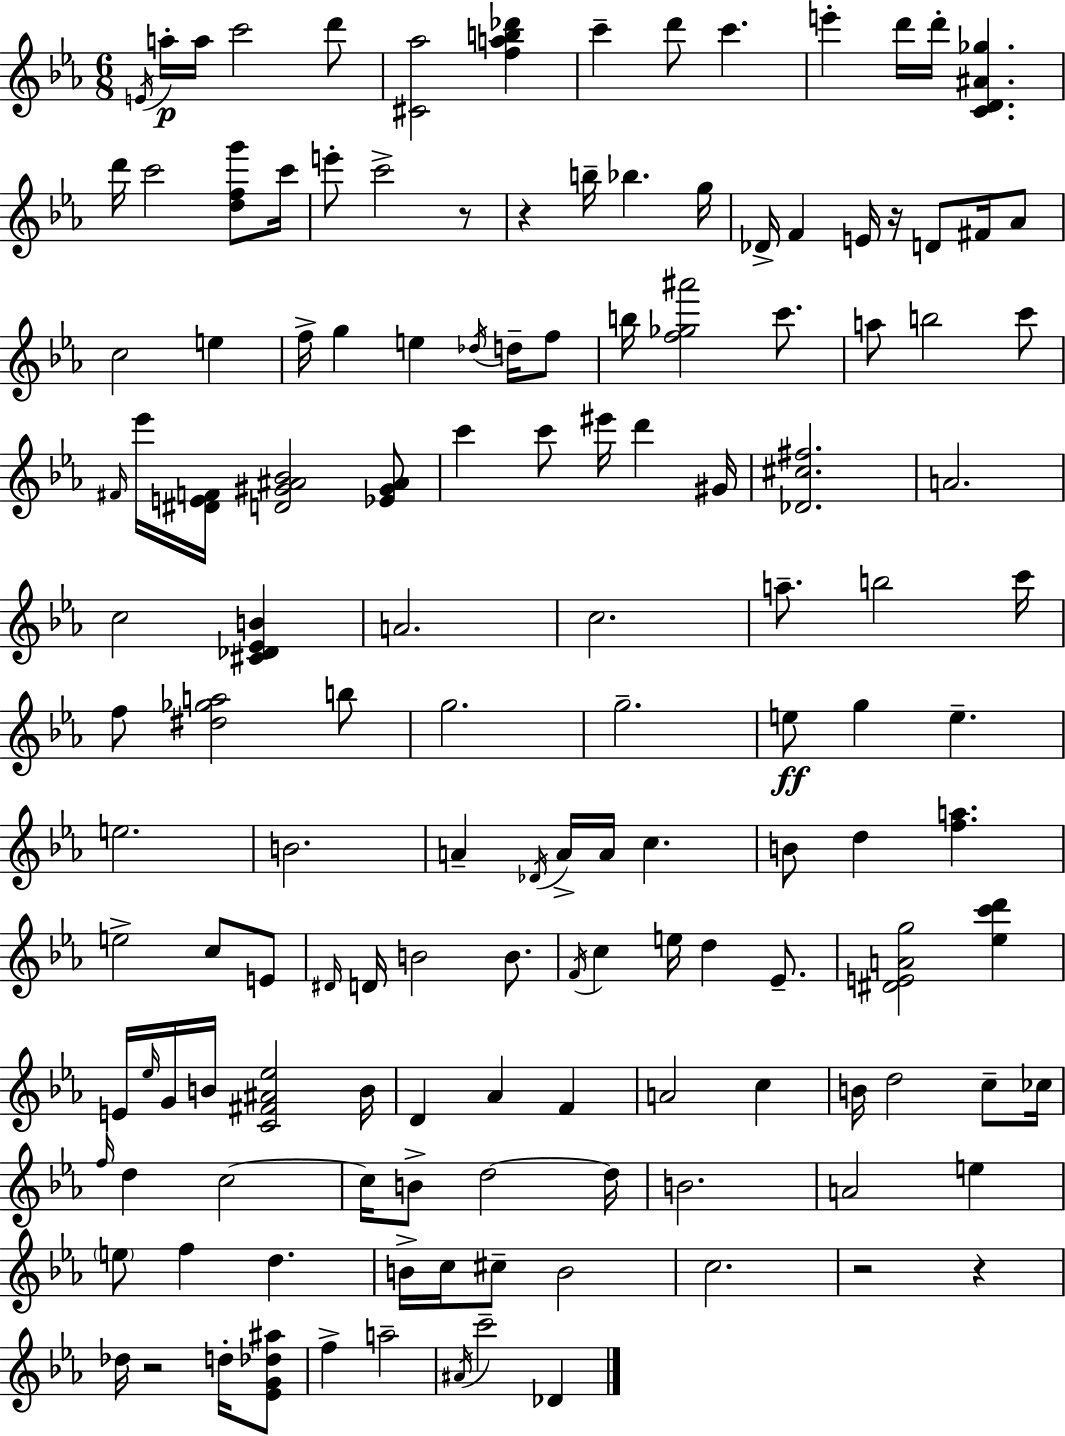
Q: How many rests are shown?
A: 6